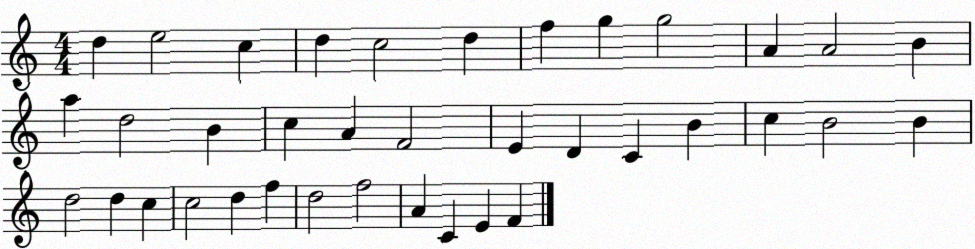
X:1
T:
M:4/4
L:1/8
K:C
d2 e4 c2 | d2 c4 d2 | f2 g2 g4 | A2 A4 B2 |
a2 d4 B2 | c2 A2 F4 | E2 D2 C2 B2 | c2 B4 B2 |
d4 d2 c2 | c4 d2 f2 | d4 f4 | A2 C2 E2 F2 |]